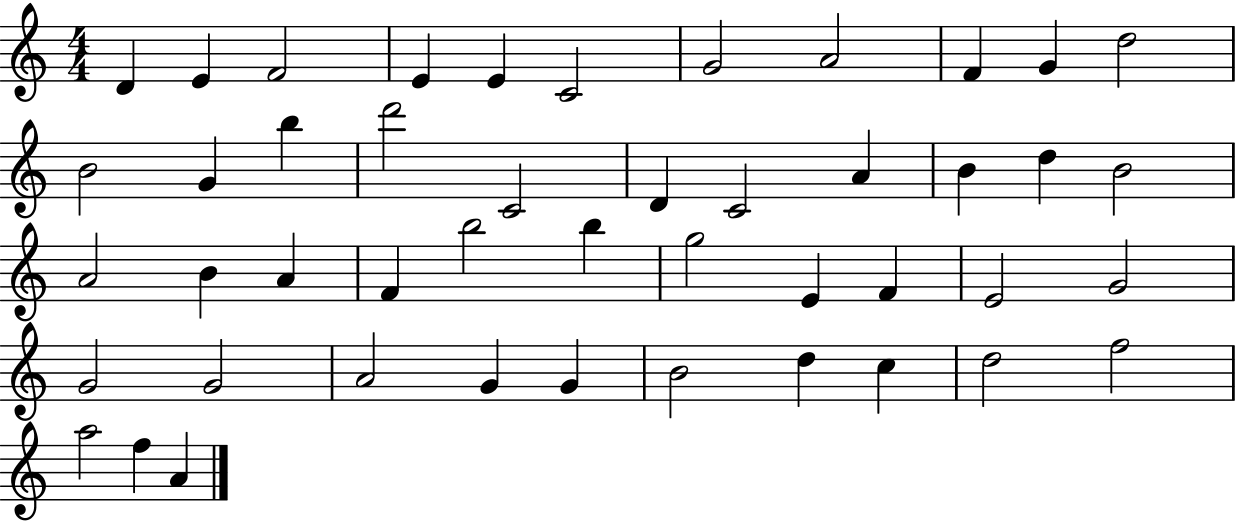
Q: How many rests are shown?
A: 0